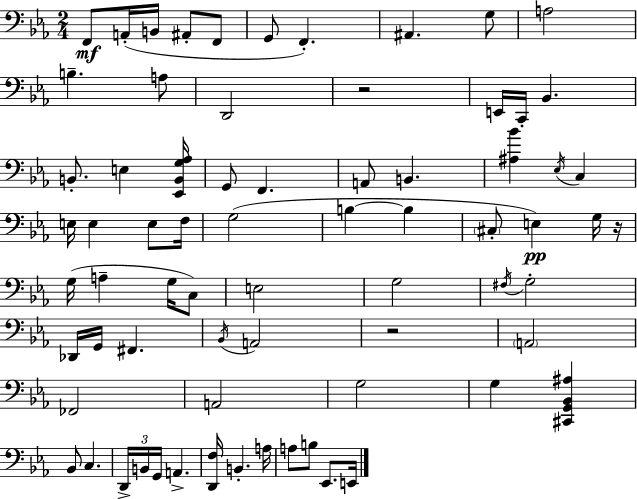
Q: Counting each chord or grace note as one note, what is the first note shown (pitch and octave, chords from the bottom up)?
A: F2